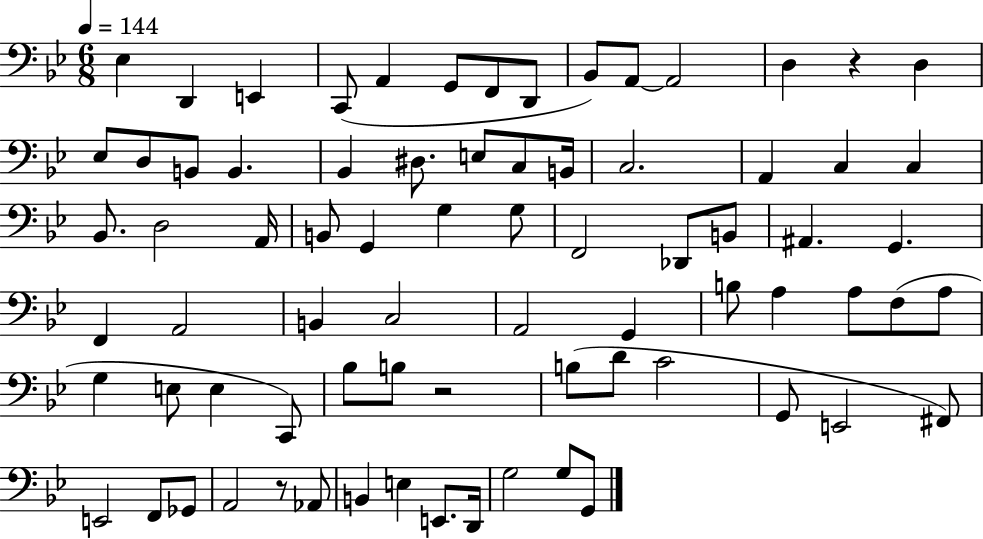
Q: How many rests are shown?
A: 3